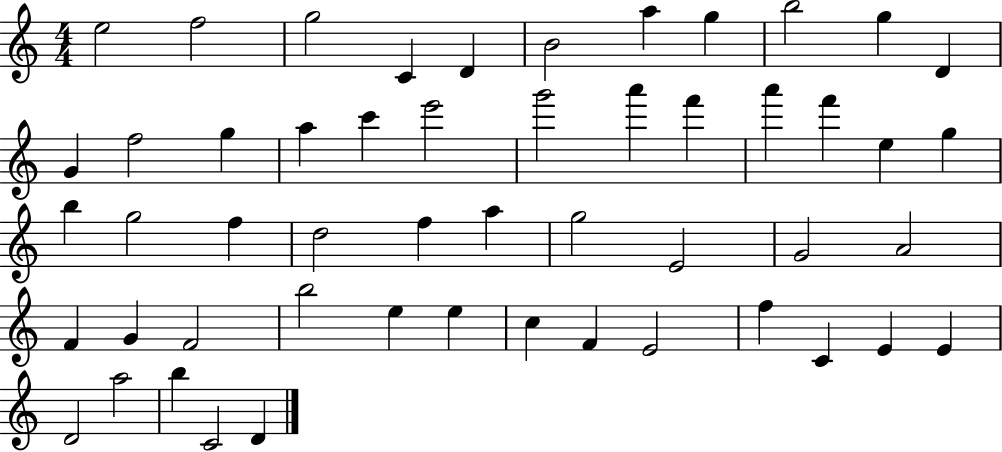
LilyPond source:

{
  \clef treble
  \numericTimeSignature
  \time 4/4
  \key c \major
  e''2 f''2 | g''2 c'4 d'4 | b'2 a''4 g''4 | b''2 g''4 d'4 | \break g'4 f''2 g''4 | a''4 c'''4 e'''2 | g'''2 a'''4 f'''4 | a'''4 f'''4 e''4 g''4 | \break b''4 g''2 f''4 | d''2 f''4 a''4 | g''2 e'2 | g'2 a'2 | \break f'4 g'4 f'2 | b''2 e''4 e''4 | c''4 f'4 e'2 | f''4 c'4 e'4 e'4 | \break d'2 a''2 | b''4 c'2 d'4 | \bar "|."
}